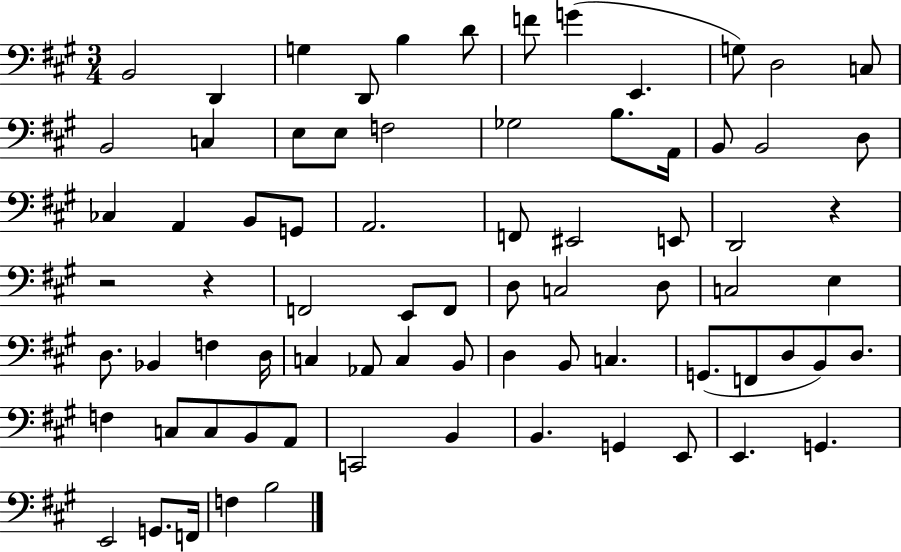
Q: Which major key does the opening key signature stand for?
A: A major